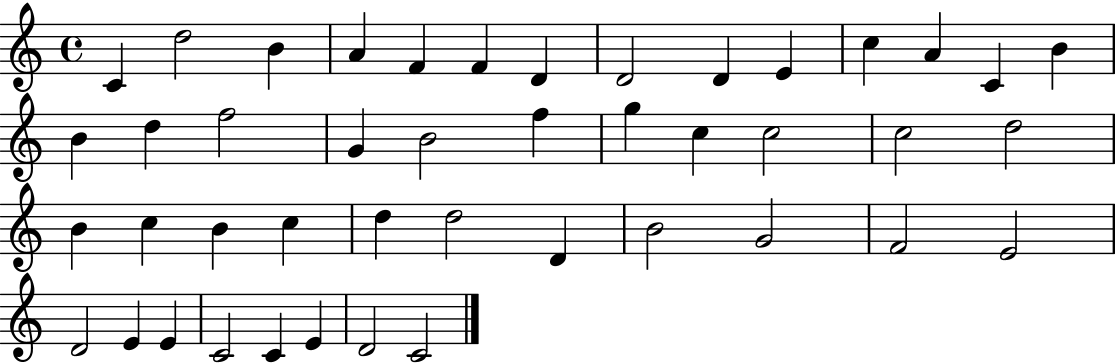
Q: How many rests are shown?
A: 0